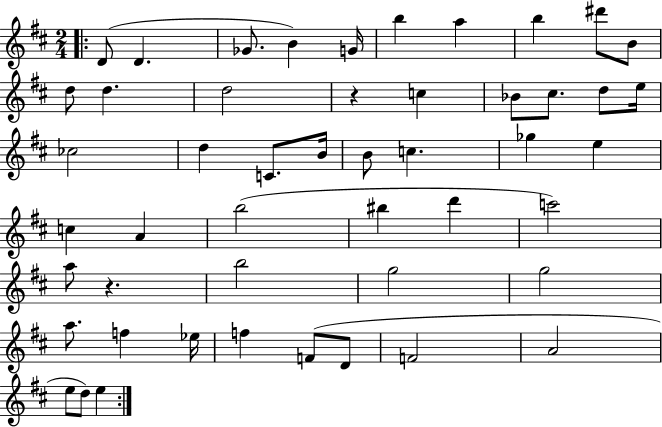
D4/e D4/q. Gb4/e. B4/q G4/s B5/q A5/q B5/q D#6/e B4/e D5/e D5/q. D5/h R/q C5/q Bb4/e C#5/e. D5/e E5/s Cb5/h D5/q C4/e. B4/s B4/e C5/q. Gb5/q E5/q C5/q A4/q B5/h B#5/q D6/q C6/h A5/e R/q. B5/h G5/h G5/h A5/e. F5/q Eb5/s F5/q F4/e D4/e F4/h A4/h E5/e D5/e E5/q